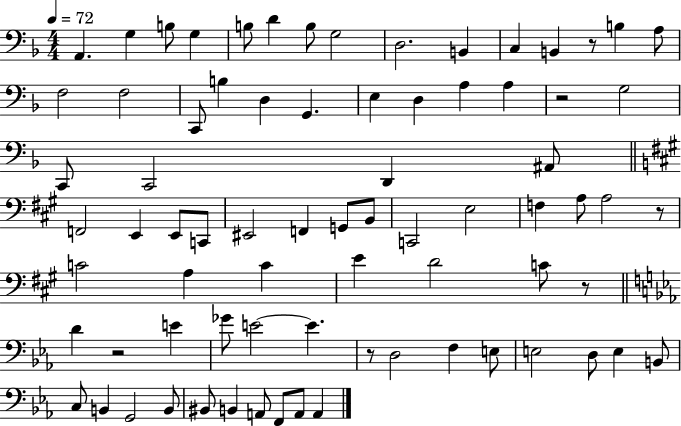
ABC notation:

X:1
T:
M:4/4
L:1/8
Q:1/4=72
K:F clef=bass
A,,3 G,2 =B, G,2 | =B, D2 =B, G,4 | D,6 =B,,2 | C,2 =B,,2 z =B,2 A, |
F,4 F,4 | C,, =B,2 D,2 G,,3 | E,2 D,2 A,2 A,2 | z4 G,4 |
C,, C,,4 D,,2 ^A,, ||
K:A clef=bass
=F,,4 E,,2 E,, =C,, | ^E,,4 =F,,2 =G,, B,, | =C,,4 E,4 | =F,2 A, A,4 z |
=C4 A,2 =C2 | E2 D4 =C z ||
K:Cm clef=bass
D2 z4 =E2 | _G =E4- =E3 | z D,4 F,2 =E, | =E,4 D, =E,2 =B,, |
C, =B,,2 G,,4 =B,, | ^B,, =B,,2 =A,, F,, =A,, =A,,2 |]